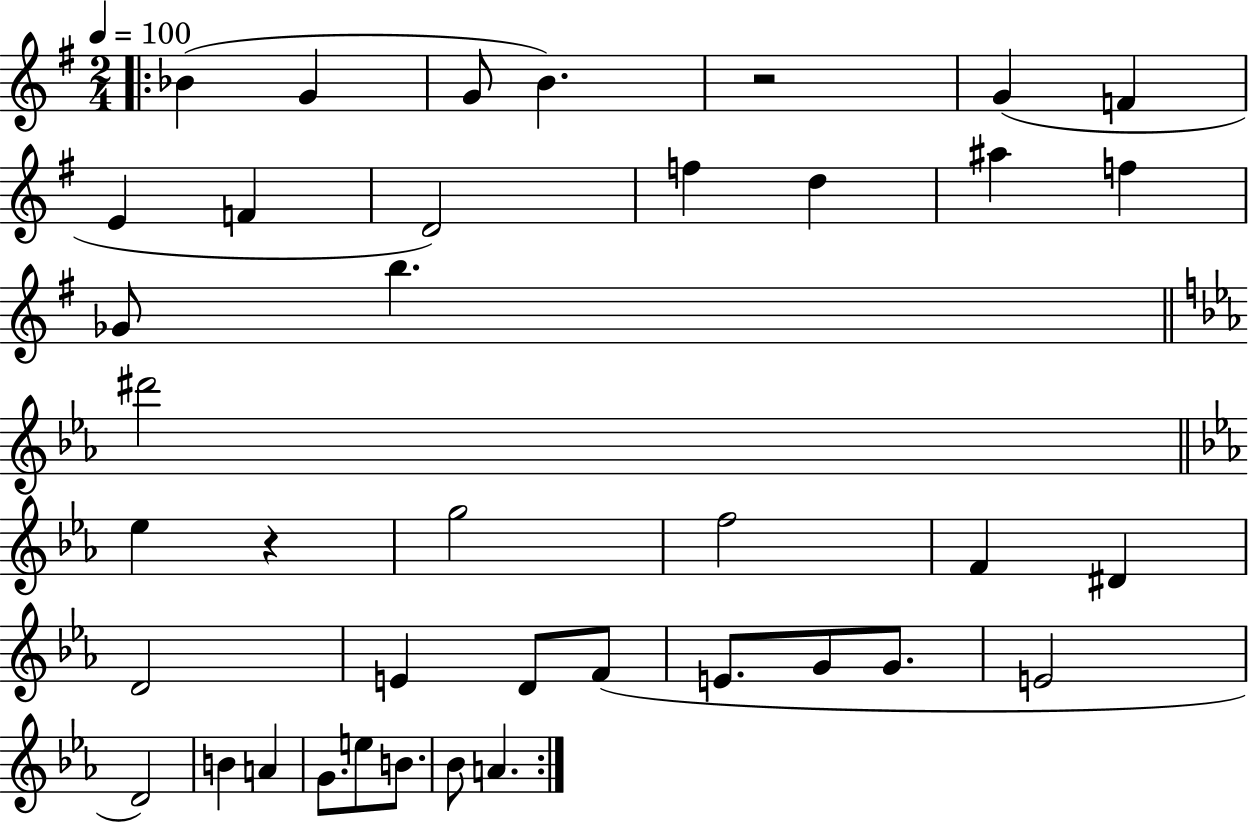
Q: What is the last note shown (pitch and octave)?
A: A4